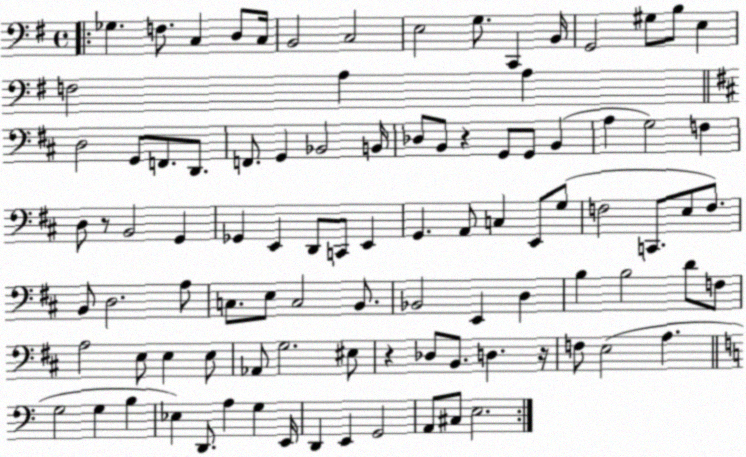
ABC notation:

X:1
T:
M:C
L:1/8
K:G clef=bass
|: _G,3 =F,3/2 C,2 D, C,/2 | B,,4 C,4 | E,4 G,3/2 C,,2 B,,/2 | G,,4 ^G, B, E,2 |
=F,4 A,2 A,2 ||
K:D clef=bass
D,4 G,, =F,,3/2 D,,3/2 | =F,,3/2 G,,2 _B,,4 =B,,/2 | _D, B,, z2 G,, G,, (B,,2 | A,2 G,4) =F,2 |
D, z B,,4 G,,2 | _G,,2 E,,2 D,, =C,, E,,2 | G,,3 A,, =C,2 E,, (G, | =F,4 =C,,3/2 E, =F,3/2) |
B,, D,6 A, | =C,3/2 E, =C,4 B,,3/2 | _B,,4 E,,2 D,2 | B,2 B,4 D =F, |
A,4 E, E,2 E, | _A,, G,6 ^E, | z2 _D, B,,3/2 =D,3 z/2 | =F, (E,4 A,3 ||
K:Am clef=bass
G,4 G,2 B,2 | _E,2) D,,3/2 A,2 G,2 =E,,/2 | D,,2 E,,2 G,,4 | A,, ^C, E,6 :|